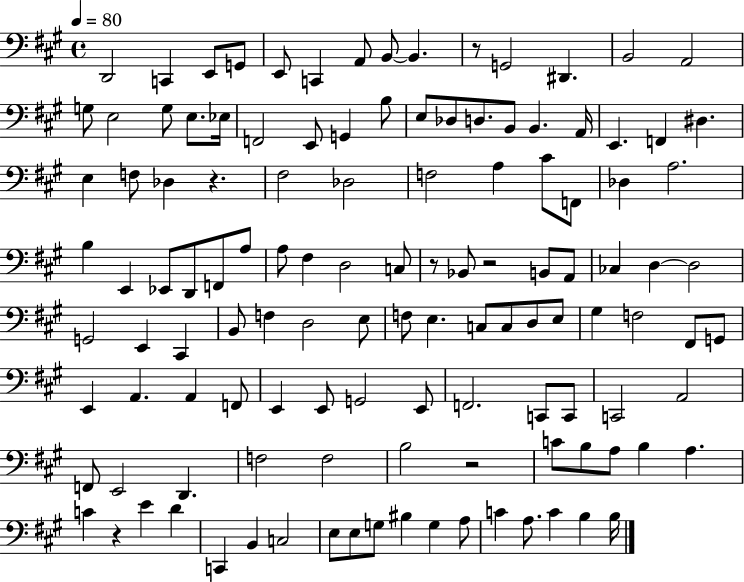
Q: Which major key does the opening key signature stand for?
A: A major